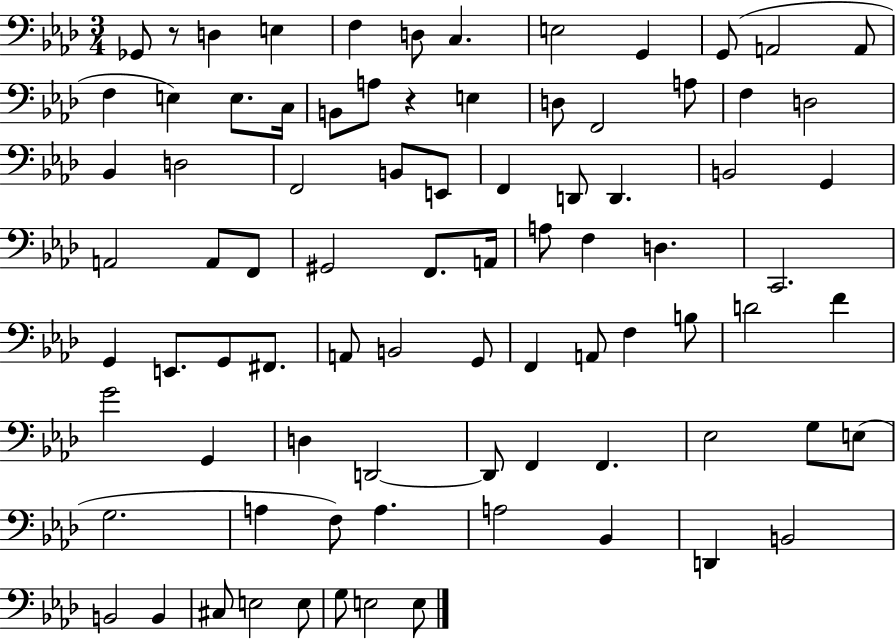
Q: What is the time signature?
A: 3/4